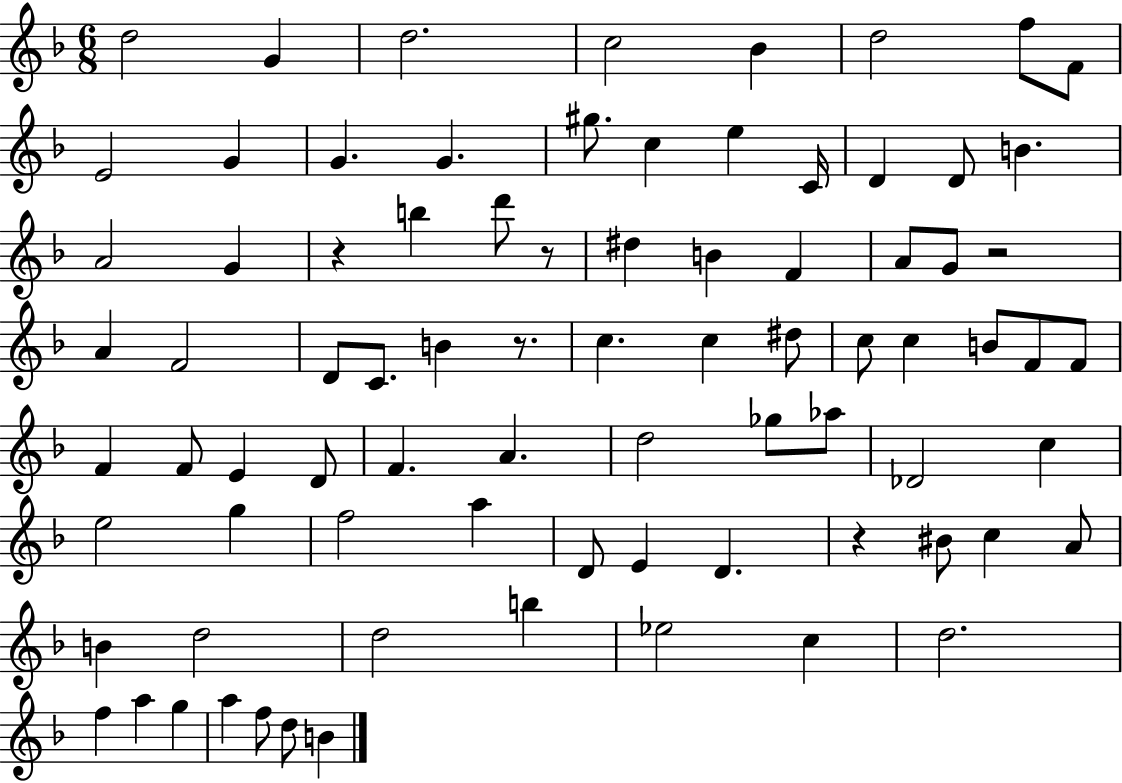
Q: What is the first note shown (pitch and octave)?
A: D5